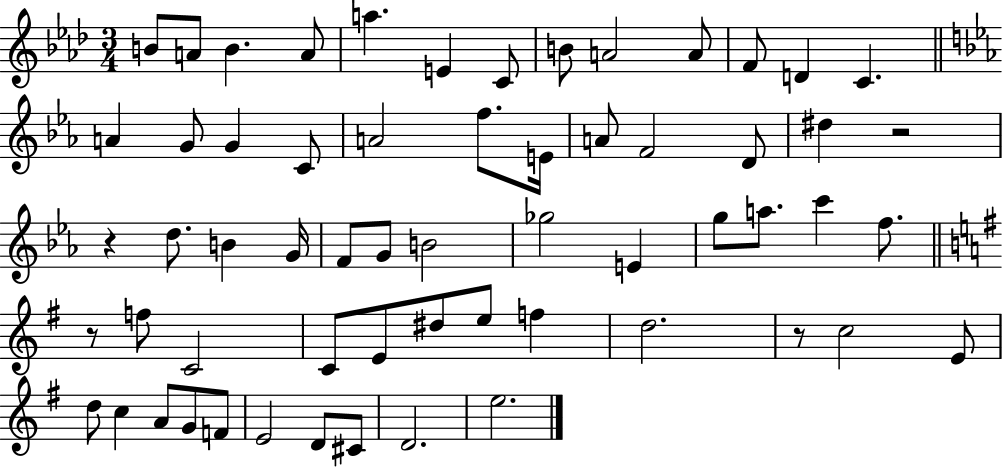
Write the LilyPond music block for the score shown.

{
  \clef treble
  \numericTimeSignature
  \time 3/4
  \key aes \major
  b'8 a'8 b'4. a'8 | a''4. e'4 c'8 | b'8 a'2 a'8 | f'8 d'4 c'4. | \break \bar "||" \break \key ees \major a'4 g'8 g'4 c'8 | a'2 f''8. e'16 | a'8 f'2 d'8 | dis''4 r2 | \break r4 d''8. b'4 g'16 | f'8 g'8 b'2 | ges''2 e'4 | g''8 a''8. c'''4 f''8. | \break \bar "||" \break \key e \minor r8 f''8 c'2 | c'8 e'8 dis''8 e''8 f''4 | d''2. | r8 c''2 e'8 | \break d''8 c''4 a'8 g'8 f'8 | e'2 d'8 cis'8 | d'2. | e''2. | \break \bar "|."
}